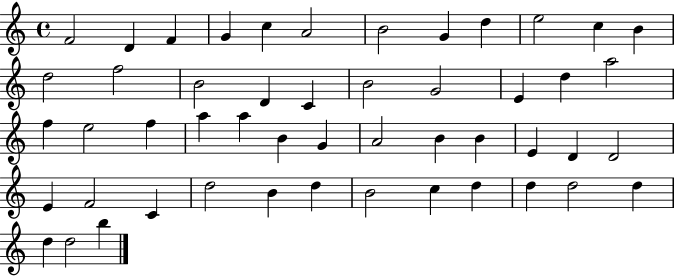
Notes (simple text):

F4/h D4/q F4/q G4/q C5/q A4/h B4/h G4/q D5/q E5/h C5/q B4/q D5/h F5/h B4/h D4/q C4/q B4/h G4/h E4/q D5/q A5/h F5/q E5/h F5/q A5/q A5/q B4/q G4/q A4/h B4/q B4/q E4/q D4/q D4/h E4/q F4/h C4/q D5/h B4/q D5/q B4/h C5/q D5/q D5/q D5/h D5/q D5/q D5/h B5/q